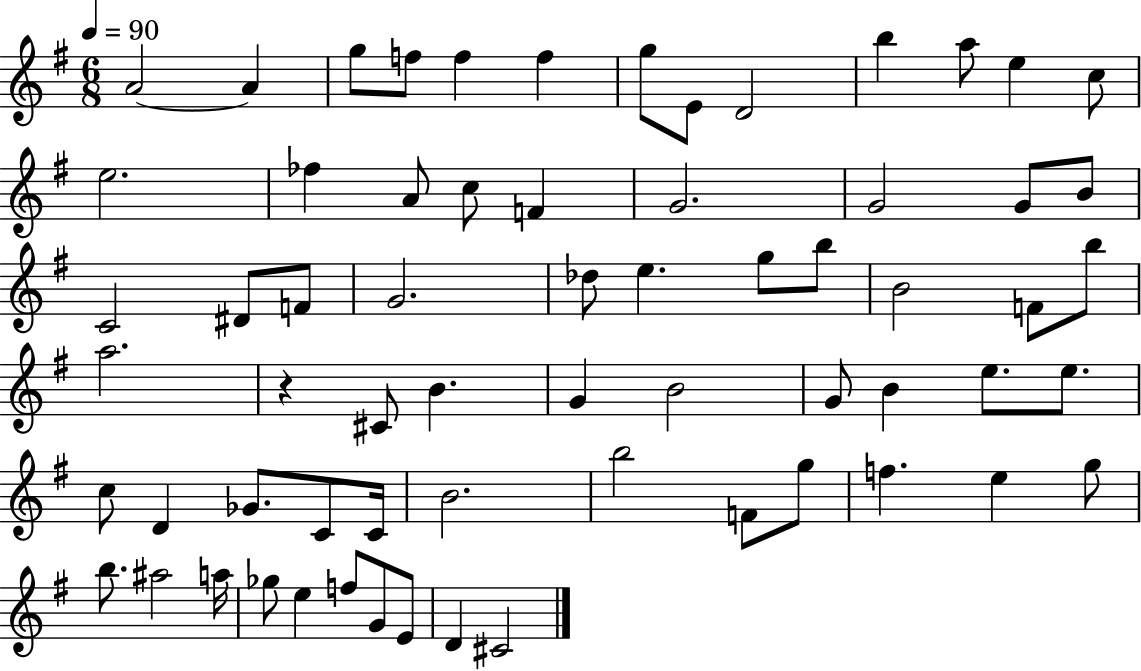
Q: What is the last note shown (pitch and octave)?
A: C#4